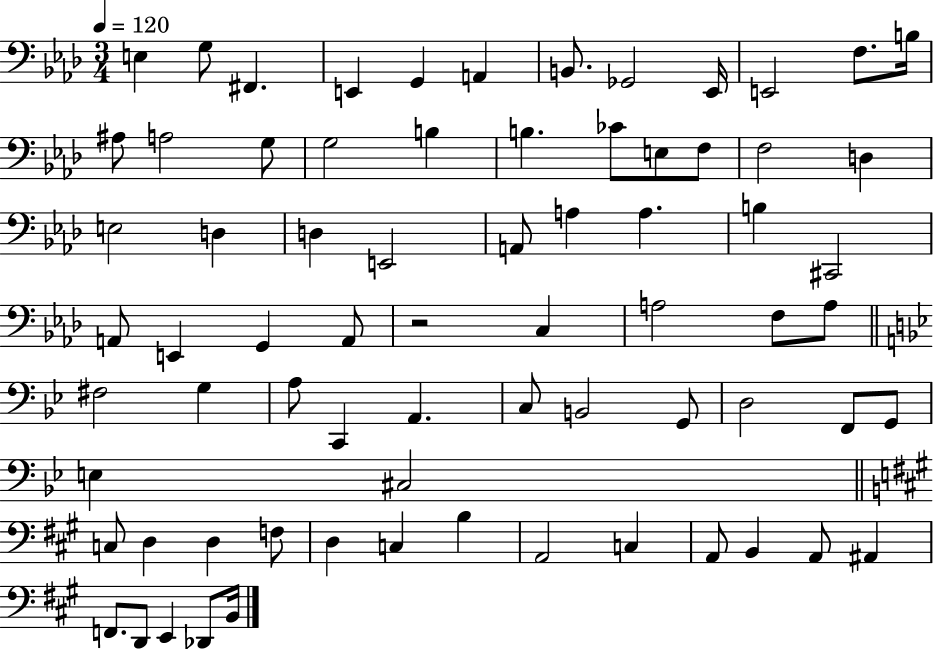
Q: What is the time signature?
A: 3/4